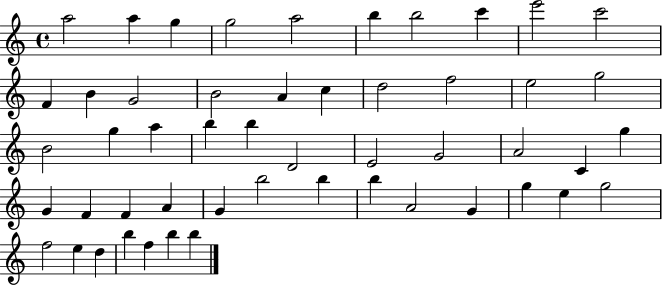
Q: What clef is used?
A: treble